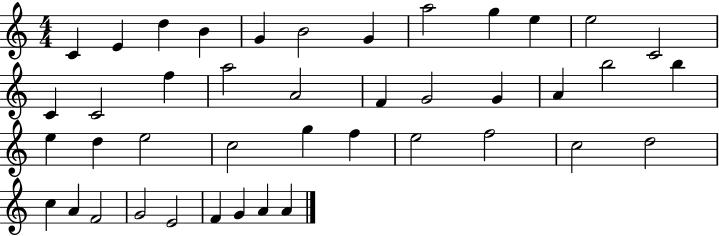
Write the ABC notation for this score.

X:1
T:
M:4/4
L:1/8
K:C
C2 E2 d2 B2 | G2 B4 G2 | a4 g2 e2 | e4 C4 |
C2 C4 f2 | a4 A4 | F2 G4 G2 | A2 b4 b2 |
e2 d2 e4 | c4 g2 f2 | e4 f4 | c4 d4 |
c2 A2 F4 | G4 E4 | F2 G2 A2 A2 |]